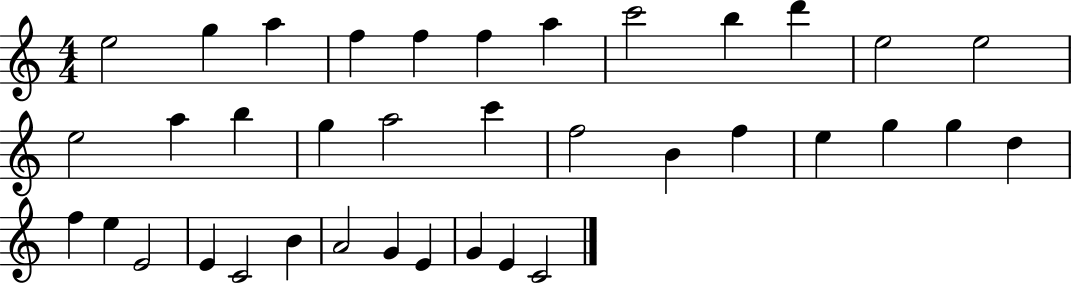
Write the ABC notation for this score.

X:1
T:
M:4/4
L:1/8
K:C
e4 g2 a2 | f2 f2 f2 a2 | c'4 b2 d'2 | e4 e4 |
e4 a2 b2 | g2 a4 c'2 | f4 B2 f2 | e2 g2 g2 d2 |
f2 e2 E4 | E2 C4 B2 | A4 G2 E2 | G2 E2 C4 |]